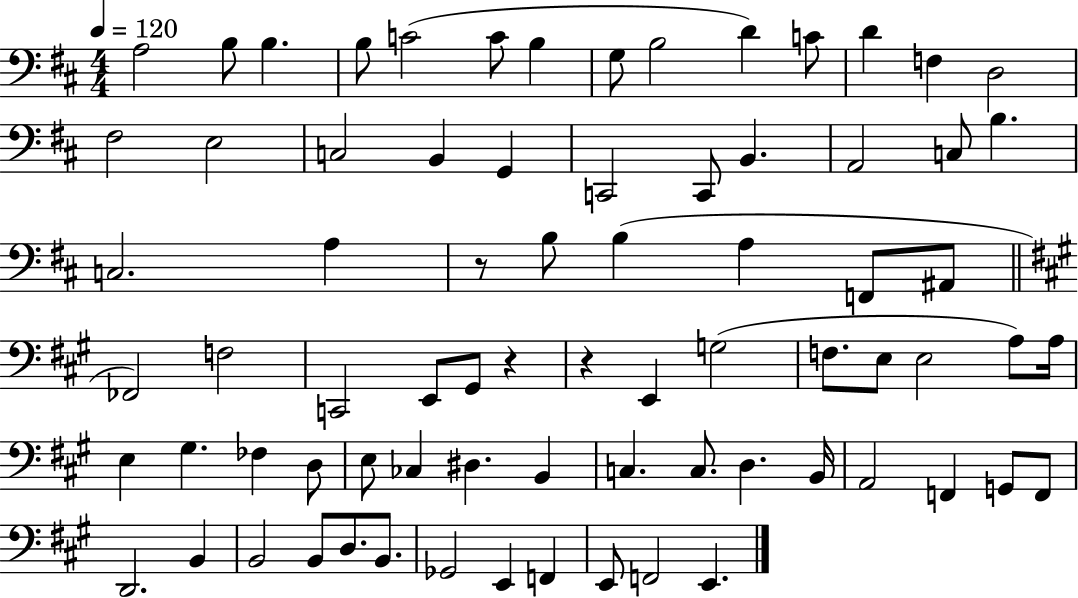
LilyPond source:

{
  \clef bass
  \numericTimeSignature
  \time 4/4
  \key d \major
  \tempo 4 = 120
  a2 b8 b4. | b8 c'2( c'8 b4 | g8 b2 d'4) c'8 | d'4 f4 d2 | \break fis2 e2 | c2 b,4 g,4 | c,2 c,8 b,4. | a,2 c8 b4. | \break c2. a4 | r8 b8 b4( a4 f,8 ais,8 | \bar "||" \break \key a \major fes,2) f2 | c,2 e,8 gis,8 r4 | r4 e,4 g2( | f8. e8 e2 a8) a16 | \break e4 gis4. fes4 d8 | e8 ces4 dis4. b,4 | c4. c8. d4. b,16 | a,2 f,4 g,8 f,8 | \break d,2. b,4 | b,2 b,8 d8. b,8. | ges,2 e,4 f,4 | e,8 f,2 e,4. | \break \bar "|."
}